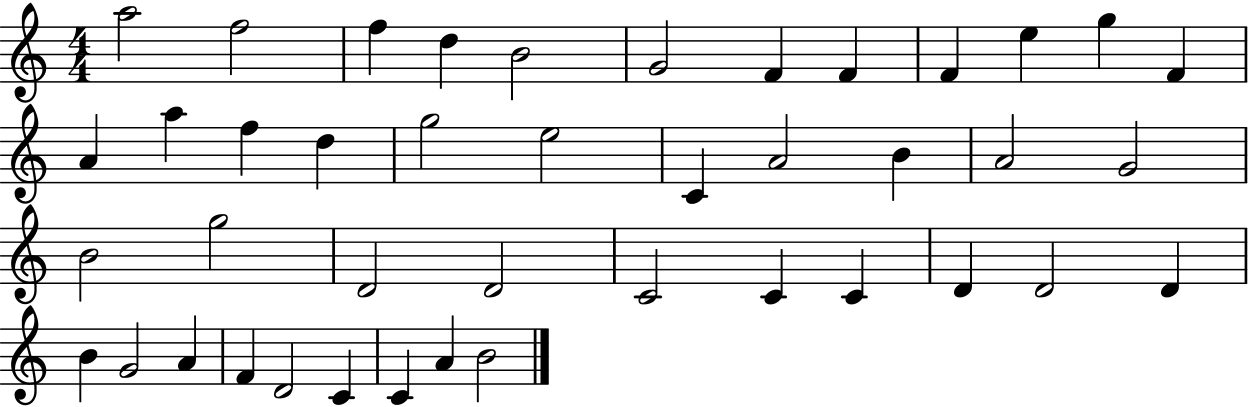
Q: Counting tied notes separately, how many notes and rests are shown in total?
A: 42